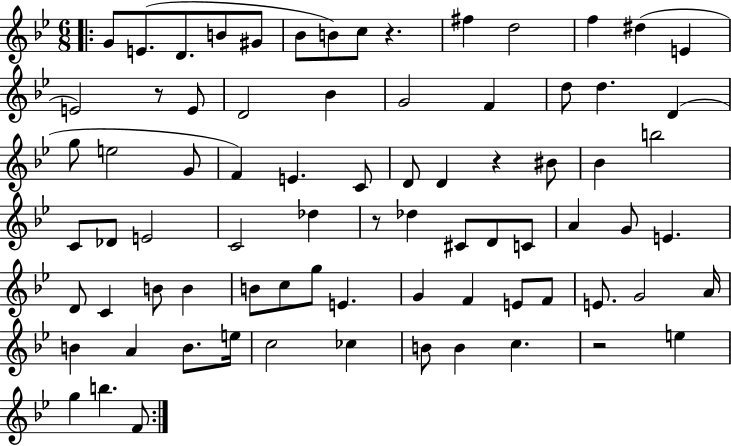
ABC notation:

X:1
T:
M:6/8
L:1/8
K:Bb
|: G (=E3/2 D3/2 =B ^G | B =B) c z3 | ^f2 d4 | f2 (^d2 =E2 |
=E4) z =E | D4 B2 | G4 F2 | d d3 (D2 |
g =e4 G | F2) =E3 C | D D2 z2 ^B | B2 =b4 |
C _D =E4 | C4 _d2 | z _d2 ^C =D =C | A2 G =E3 |
D C2 =B =B2 | =B c g =E3 | G2 F2 =E F | =E3/2 G4 A/2 |
=B2 A2 =B3/2 =e/2 | c4 _c2 | =B =B2 c3 | z4 =e2 |
g2 =b3 F :|